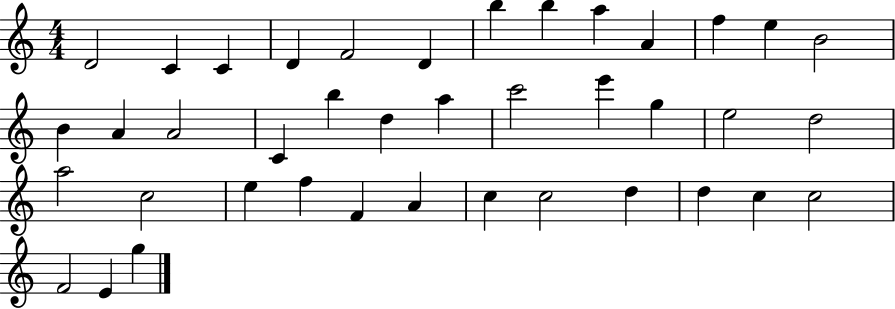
D4/h C4/q C4/q D4/q F4/h D4/q B5/q B5/q A5/q A4/q F5/q E5/q B4/h B4/q A4/q A4/h C4/q B5/q D5/q A5/q C6/h E6/q G5/q E5/h D5/h A5/h C5/h E5/q F5/q F4/q A4/q C5/q C5/h D5/q D5/q C5/q C5/h F4/h E4/q G5/q